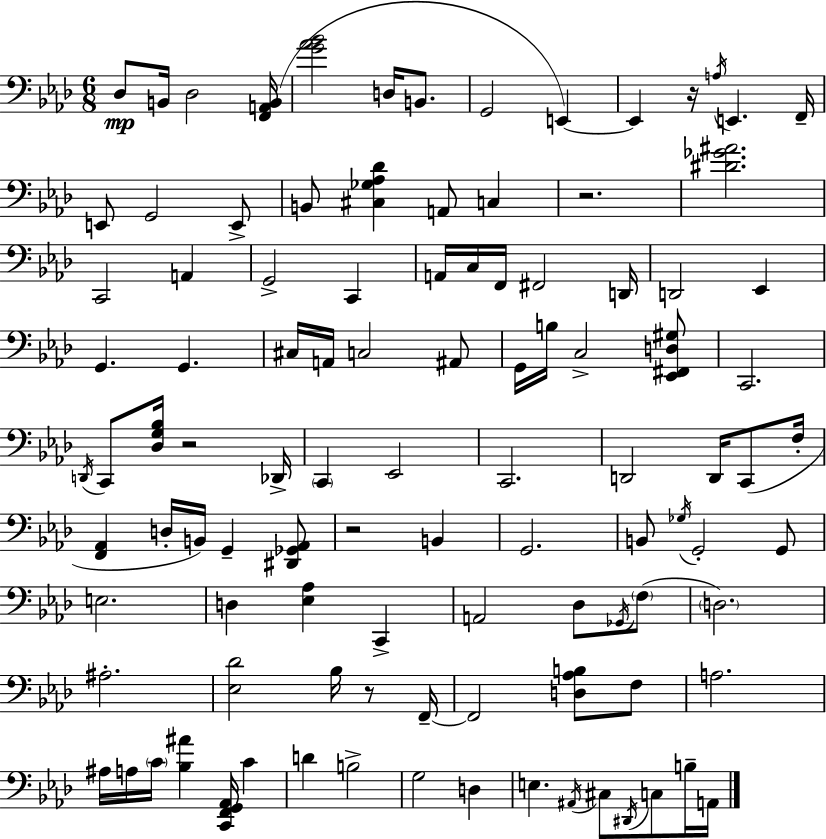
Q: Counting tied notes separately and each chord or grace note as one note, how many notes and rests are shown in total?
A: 104